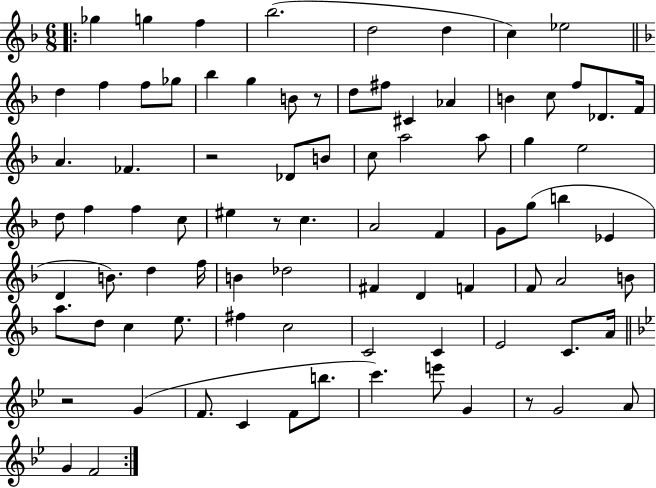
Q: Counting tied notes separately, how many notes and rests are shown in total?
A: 85